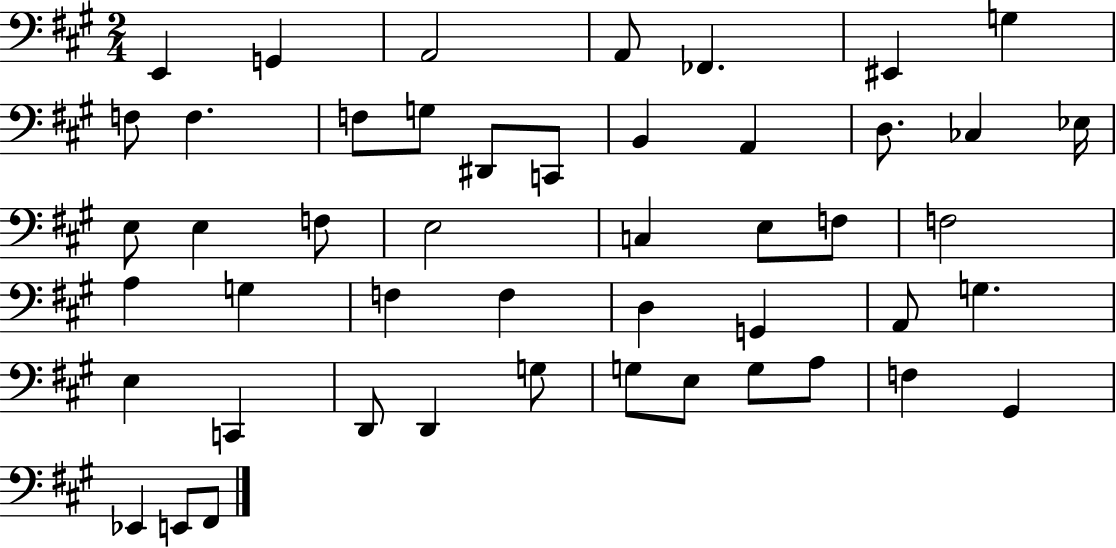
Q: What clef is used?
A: bass